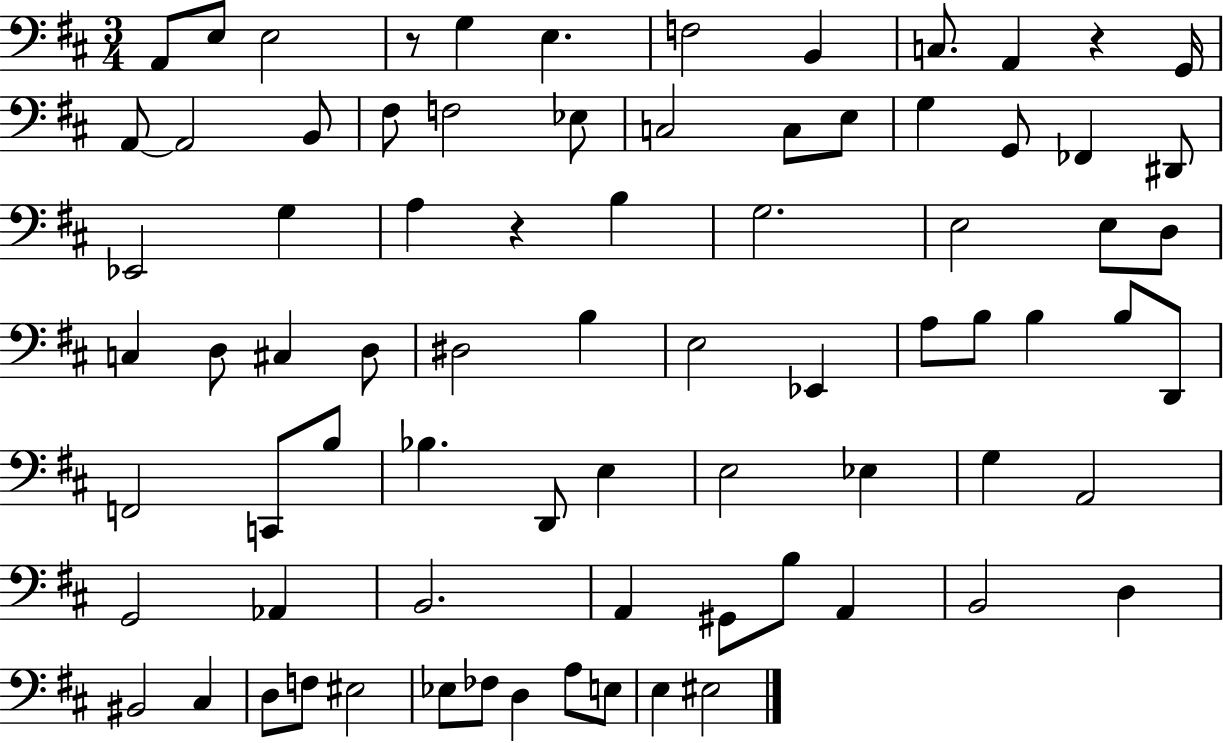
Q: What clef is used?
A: bass